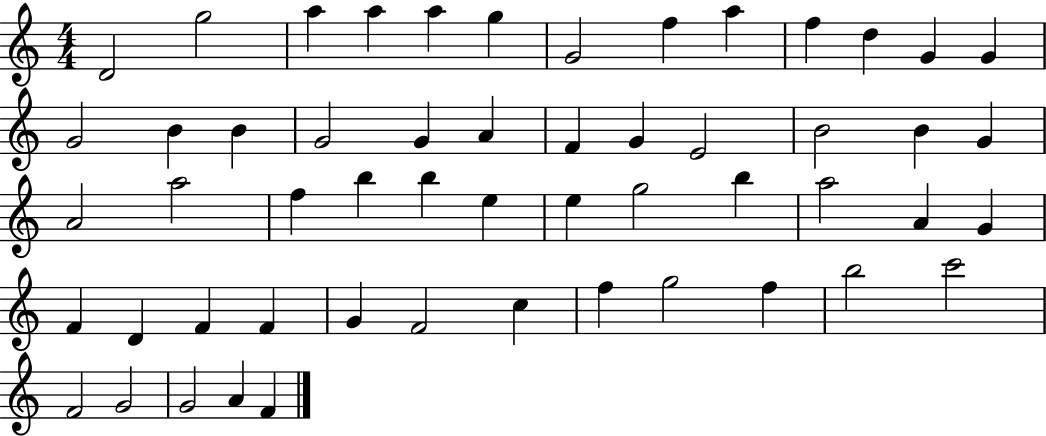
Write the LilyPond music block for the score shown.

{
  \clef treble
  \numericTimeSignature
  \time 4/4
  \key c \major
  d'2 g''2 | a''4 a''4 a''4 g''4 | g'2 f''4 a''4 | f''4 d''4 g'4 g'4 | \break g'2 b'4 b'4 | g'2 g'4 a'4 | f'4 g'4 e'2 | b'2 b'4 g'4 | \break a'2 a''2 | f''4 b''4 b''4 e''4 | e''4 g''2 b''4 | a''2 a'4 g'4 | \break f'4 d'4 f'4 f'4 | g'4 f'2 c''4 | f''4 g''2 f''4 | b''2 c'''2 | \break f'2 g'2 | g'2 a'4 f'4 | \bar "|."
}